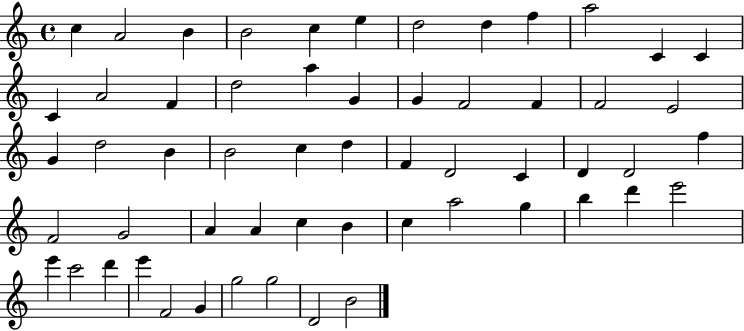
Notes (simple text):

C5/q A4/h B4/q B4/h C5/q E5/q D5/h D5/q F5/q A5/h C4/q C4/q C4/q A4/h F4/q D5/h A5/q G4/q G4/q F4/h F4/q F4/h E4/h G4/q D5/h B4/q B4/h C5/q D5/q F4/q D4/h C4/q D4/q D4/h F5/q F4/h G4/h A4/q A4/q C5/q B4/q C5/q A5/h G5/q B5/q D6/q E6/h E6/q C6/h D6/q E6/q F4/h G4/q G5/h G5/h D4/h B4/h